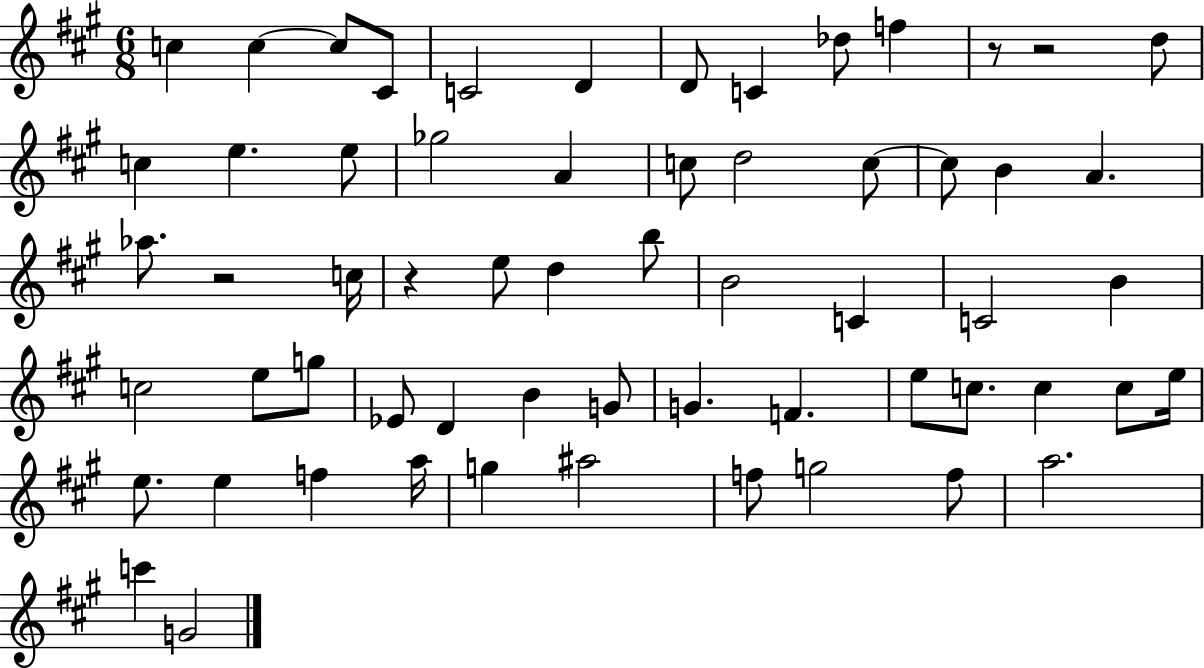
X:1
T:
M:6/8
L:1/8
K:A
=c2 =c2- =c ^C | =C4 D2 | D =C2 _d =f2 | z z4 d |
=c2 e3 e | _g4 A2 | =c d4 =c- | =c B2 A3 |
_a3/2 z4 =c/2 | z2 e d2 b | B4 =C2 | =C4 B2 |
=c4 e =g | _E D2 B2 =G | =G3 =F3 | e =c3/2 =c2 =c e/2 |
e3/2 e2 =f2 a/2 | =g2 ^a4 | =f =g4 =f | a6 |
=c'2 =G4 |]